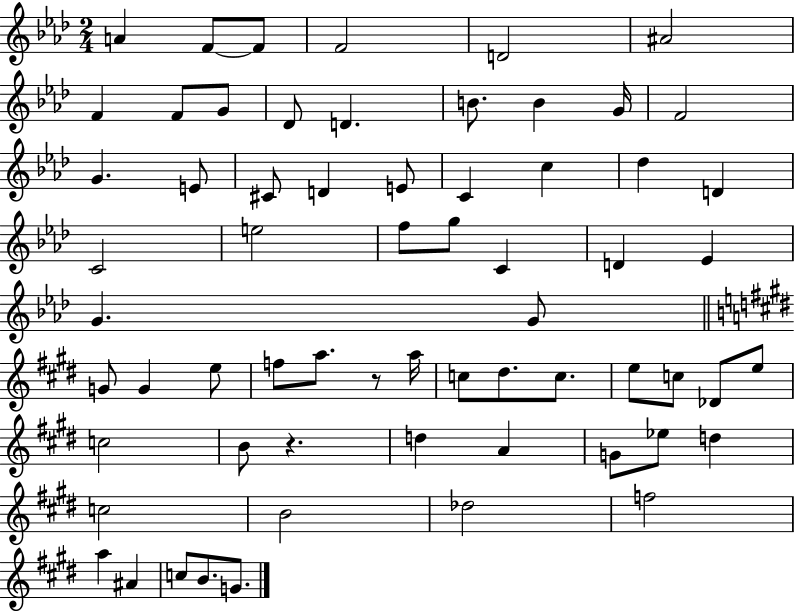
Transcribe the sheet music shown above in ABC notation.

X:1
T:
M:2/4
L:1/8
K:Ab
=A2 F- F | F4 | =D4 | ^A4 |
F2 F G | D =D3 | =B3/2 =B2 G/2 | F4 |
G3 =E | ^C =D2 =E | C2 c2 | d2 =D2 |
C4 | =e4 | f g C2 | =D2 E2 |
G3 G ||
K:E
=G =G2 e | =f a3/2 z a/2 | =c d3/2 =c3/2 | e =c _D e |
=c4 | B z3 | =d2 A2 | =G _e =d2 |
=c4 | B4 | _d4 | =f4 |
a2 ^A2 | =c B3/2 =G3/2 |]